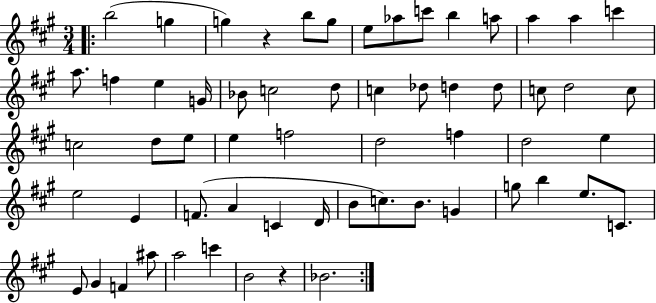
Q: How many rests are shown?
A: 2